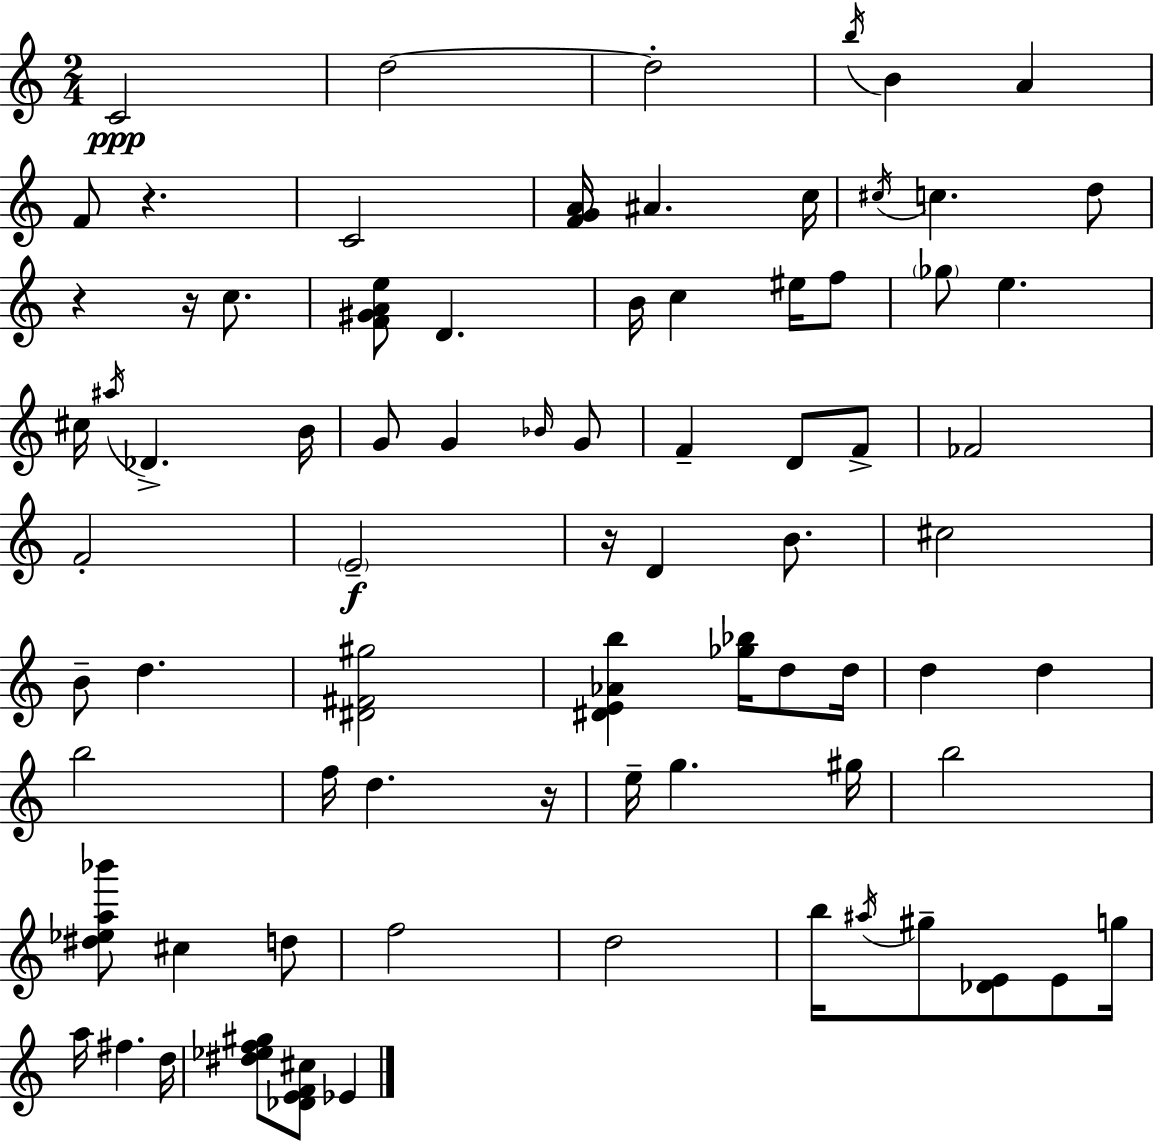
X:1
T:
M:2/4
L:1/8
K:C
!ppp!C4 | d4- | .d4 | {/b/2} B2 A2 |
F z3 | C4 | [FGA]/2 ^A3 c/2 | {/^c/2} =c3 d |
z2 z/2 c3/2 | [F^GAe] D3 | B/2 c2 ^e/2 f | _g e3 |
^c/2 {/^a/2} !accent!_D3 B/2 | G G2 {_B/2} G | !tenuto!F2 D !accent!F | _F4 |
.F4 | !f!!tenuto!E4 | z/2 D2 B3/2 | ^c4 |
!tenuto!B d3 | [^D^F^g]4 | [^DE_Ab]2 [_g_b]/2 =d =d/2 | d2 d2 |
b4 | f/2 d3 z/2 | !tenuto!e/2 g3 ^g/2 | b4 |
[^d_ea_b'] ^c2 =d | f4 | d4 | b/2 {/^a/2} !tenuto!^g [_DE] E =g/2 |
a/2 ^f3 d/2 | [^d_ef^g] [_D=EF^c] _E2 |]